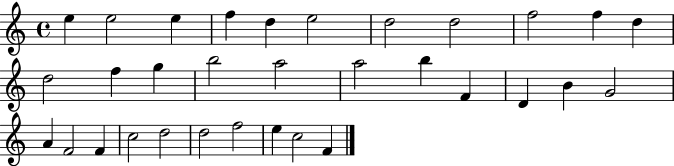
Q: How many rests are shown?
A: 0